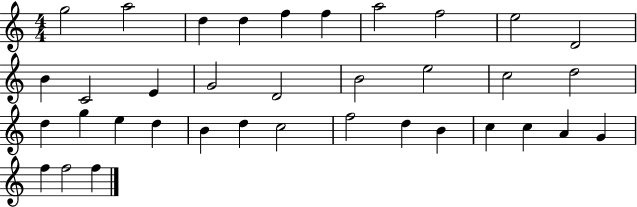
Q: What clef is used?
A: treble